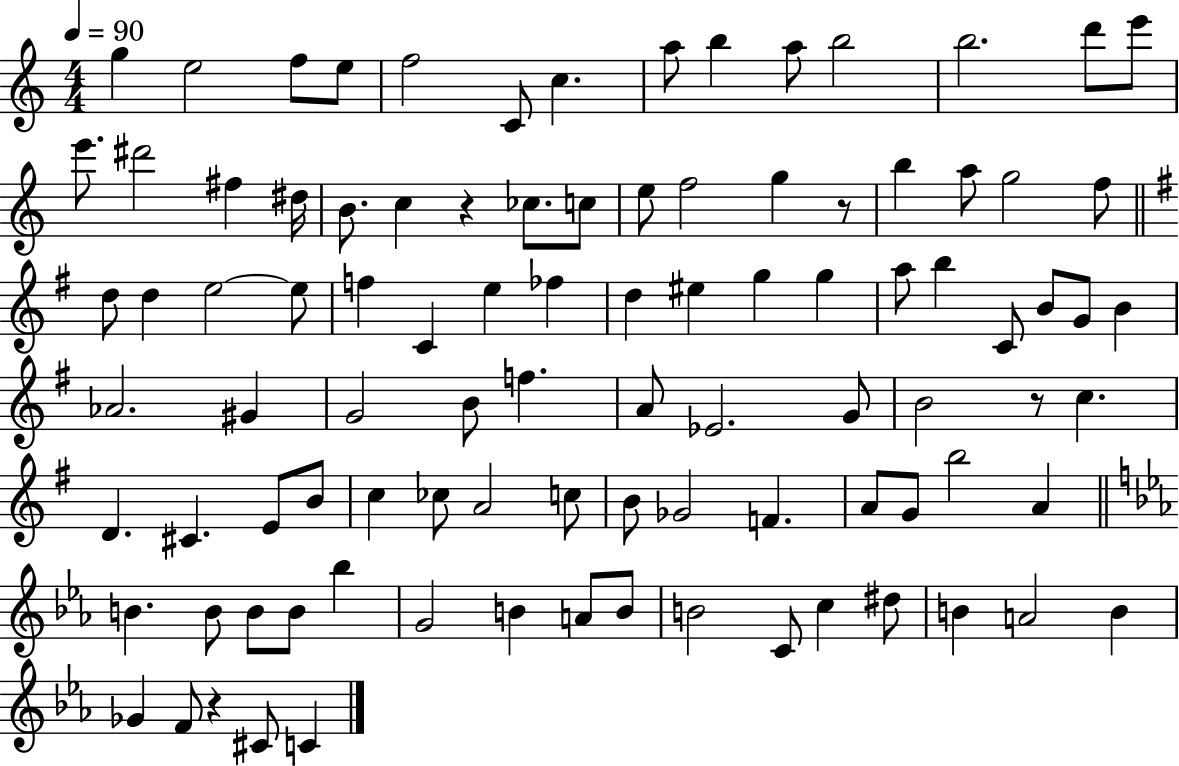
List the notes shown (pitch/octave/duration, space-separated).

G5/q E5/h F5/e E5/e F5/h C4/e C5/q. A5/e B5/q A5/e B5/h B5/h. D6/e E6/e E6/e. D#6/h F#5/q D#5/s B4/e. C5/q R/q Cb5/e. C5/e E5/e F5/h G5/q R/e B5/q A5/e G5/h F5/e D5/e D5/q E5/h E5/e F5/q C4/q E5/q Fb5/q D5/q E#5/q G5/q G5/q A5/e B5/q C4/e B4/e G4/e B4/q Ab4/h. G#4/q G4/h B4/e F5/q. A4/e Eb4/h. G4/e B4/h R/e C5/q. D4/q. C#4/q. E4/e B4/e C5/q Cb5/e A4/h C5/e B4/e Gb4/h F4/q. A4/e G4/e B5/h A4/q B4/q. B4/e B4/e B4/e Bb5/q G4/h B4/q A4/e B4/e B4/h C4/e C5/q D#5/e B4/q A4/h B4/q Gb4/q F4/e R/q C#4/e C4/q